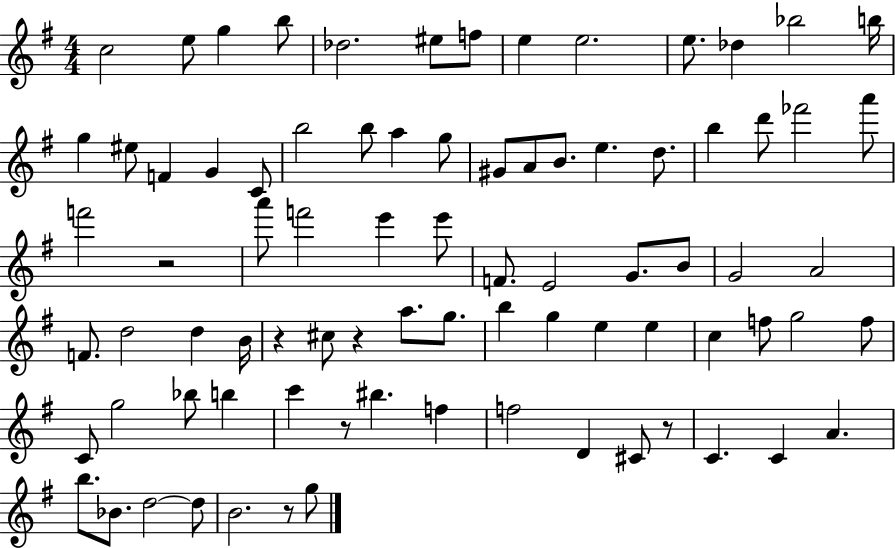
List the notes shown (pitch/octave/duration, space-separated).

C5/h E5/e G5/q B5/e Db5/h. E#5/e F5/e E5/q E5/h. E5/e. Db5/q Bb5/h B5/s G5/q E#5/e F4/q G4/q C4/e B5/h B5/e A5/q G5/e G#4/e A4/e B4/e. E5/q. D5/e. B5/q D6/e Fb6/h A6/e F6/h R/h A6/e F6/h E6/q E6/e F4/e. E4/h G4/e. B4/e G4/h A4/h F4/e. D5/h D5/q B4/s R/q C#5/e R/q A5/e. G5/e. B5/q G5/q E5/q E5/q C5/q F5/e G5/h F5/e C4/e G5/h Bb5/e B5/q C6/q R/e B#5/q. F5/q F5/h D4/q C#4/e R/e C4/q. C4/q A4/q. B5/e. Bb4/e. D5/h D5/e B4/h. R/e G5/e